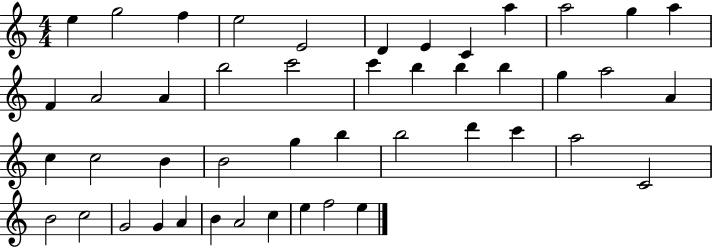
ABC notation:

X:1
T:
M:4/4
L:1/8
K:C
e2 g4 f2 | e4 E4 | D2 E2 C2 a2 | a4 g2 a2 |
F2 A4 A2 | b4 c'4 | c'2 b2 b2 b2 | g2 a4 A2 |
c2 c4 B2 | B4 g2 b2 | b4 d'2 c'2 | a4 C4 |
B4 c4 | G4 G2 A2 | B2 A4 c2 | e2 f4 e2 |]